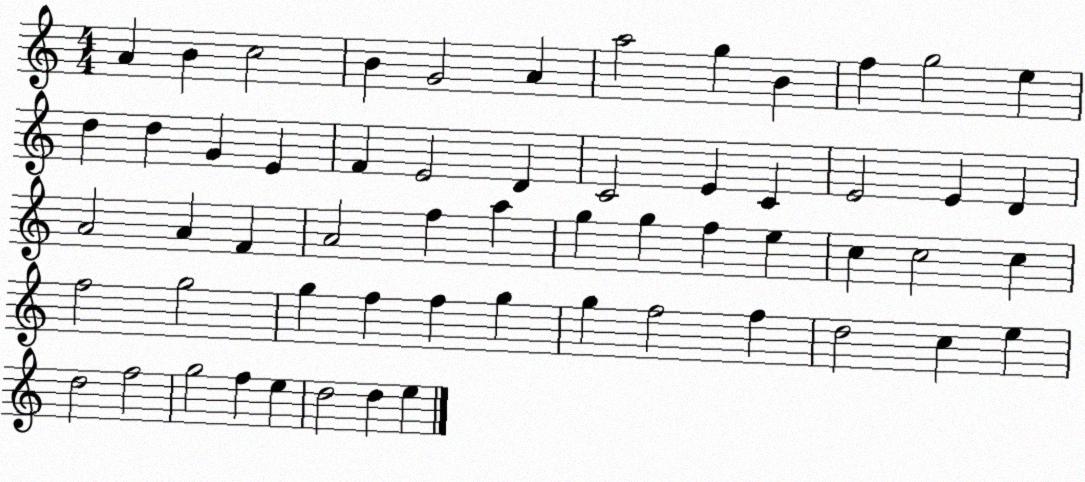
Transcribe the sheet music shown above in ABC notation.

X:1
T:
M:4/4
L:1/8
K:C
A2 B2 c4 | B2 G4 A2 | a4 g2 B2 | f2 g4 e2 |
d2 d2 G2 E2 | F2 E4 D2 | C4 E2 C2 | E4 E2 D2 |
A4 A2 F2 | A4 f2 a2 | g2 g2 f2 e2 | c2 c4 c2 |
f4 g4 | g2 f2 f2 g2 | g2 f4 f2 | d4 c2 e2 |
d4 f4 | g4 f2 e2 | d4 d2 e2 |]